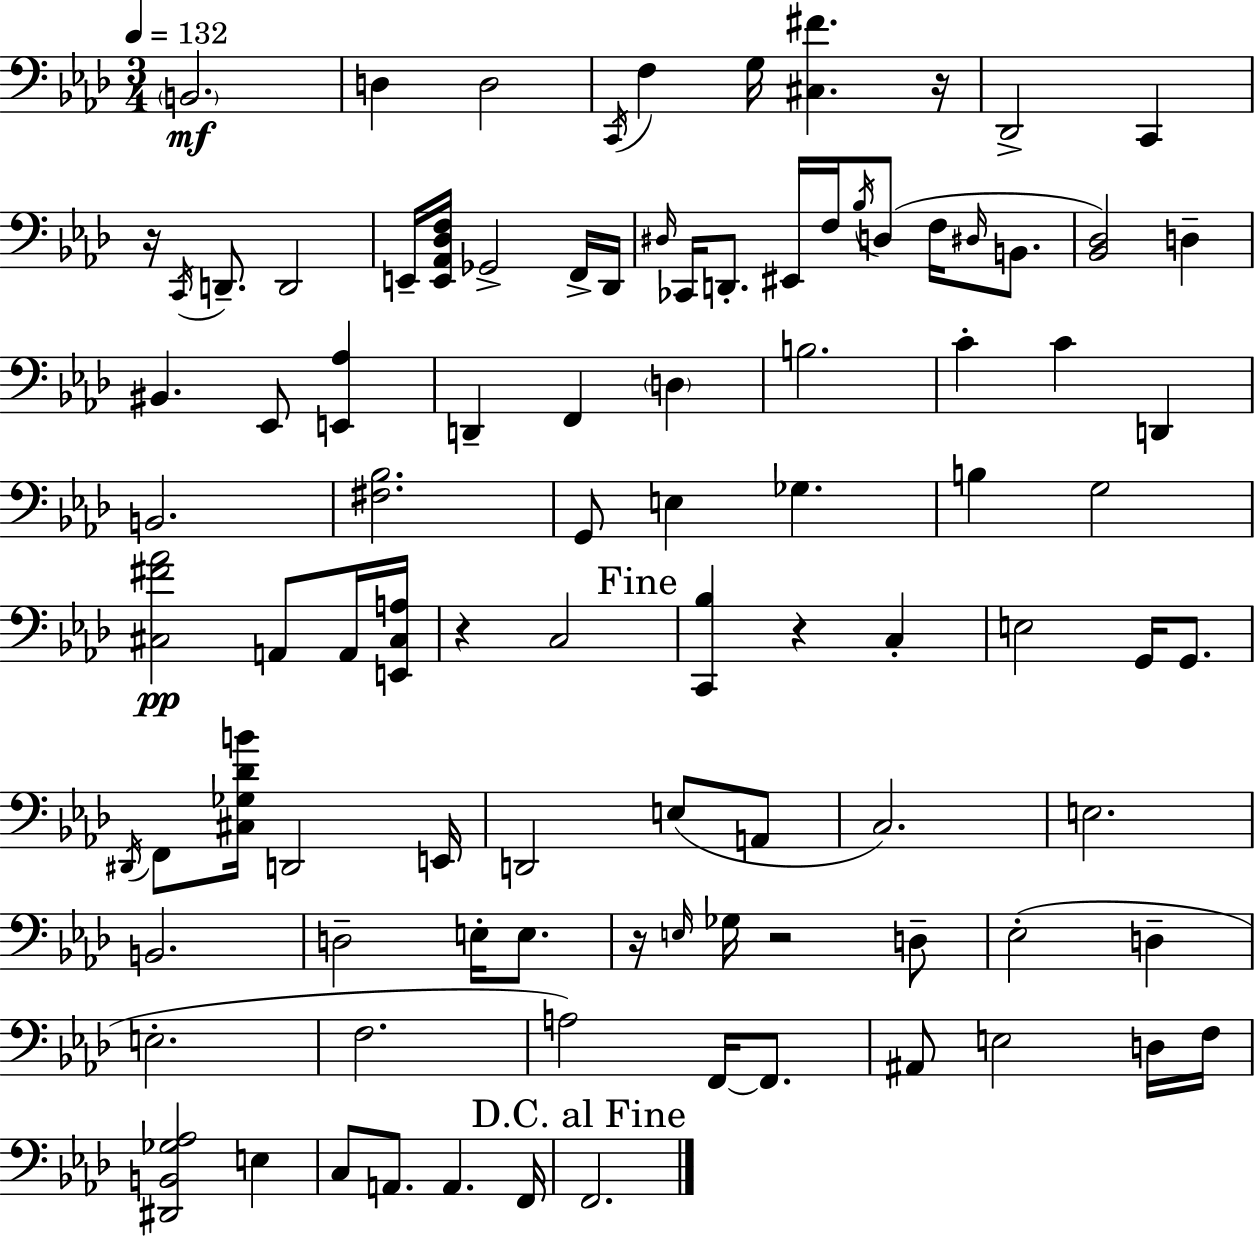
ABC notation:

X:1
T:
M:3/4
L:1/8
Q:1/4=132
K:Ab clef=bass
!mf!=B,,6 | =D,2 =D,4 | {/C,,/2} F,2 G,/2 [^C,^F]3 z/2 | !accent!D,,4 C,,2 |
z/2 {/C,,/2} !tenuto!=D,,3/2 =D,,4 | !tenuto!=E,,/2 [=E,,A,,D,F,]/2 !accent!_G,,4 !accent!F,,/2 D,,/2 | {^D,/2} _C,,/2 .=D,,3/2 ^E,,/2 F,/2 {/B,/2} (=D, F,/2 {^D,/2} =B,,3/2 | [B,,D,]4) !tenuto!=D,2 |
^B,,3 E,, [=E,,A,]2 | !tenuto!=D,,2 F,,2 =D,2 | =B,6 | .C2 C2 =D,,2 |
=B,,6 | [^F,B,]6 | G,, =E,2 _G,3 | =B,2 G,4 |
!pp![^C,^FA]4 =A,, =A,,/2 [=E,,^C,=A,]/2 | z2 C,4 "^Fine"| [C,,B,]2 z2 .C,2 | =E,4 G,,/2 G,,3/2 |
{/^D,,/2} F,, [^C,_G,_D=B]/2 =D,,4 =E,,/2 | =D,,4 (=E, =A,, | C,6) | =E,6 |
=B,,6 | !tenuto!=D,4 .=E,/2 =E,3/2 | z/2 {=E,/2} _G,/2 z4 !tenuto!=D, | (.E,4 !tenuto!=D,2 |
.=E,6 | F,6 | =A,4) F,,/2- F,,3/2 | ^A,, =E,4 =D,/2 F,/2 |
[^D,,=B,,_G,A,]4 =E,2 | C, =A,,3/2 =A,,3 F,,/2 | F,,6 "^D.C. al Fine"|]